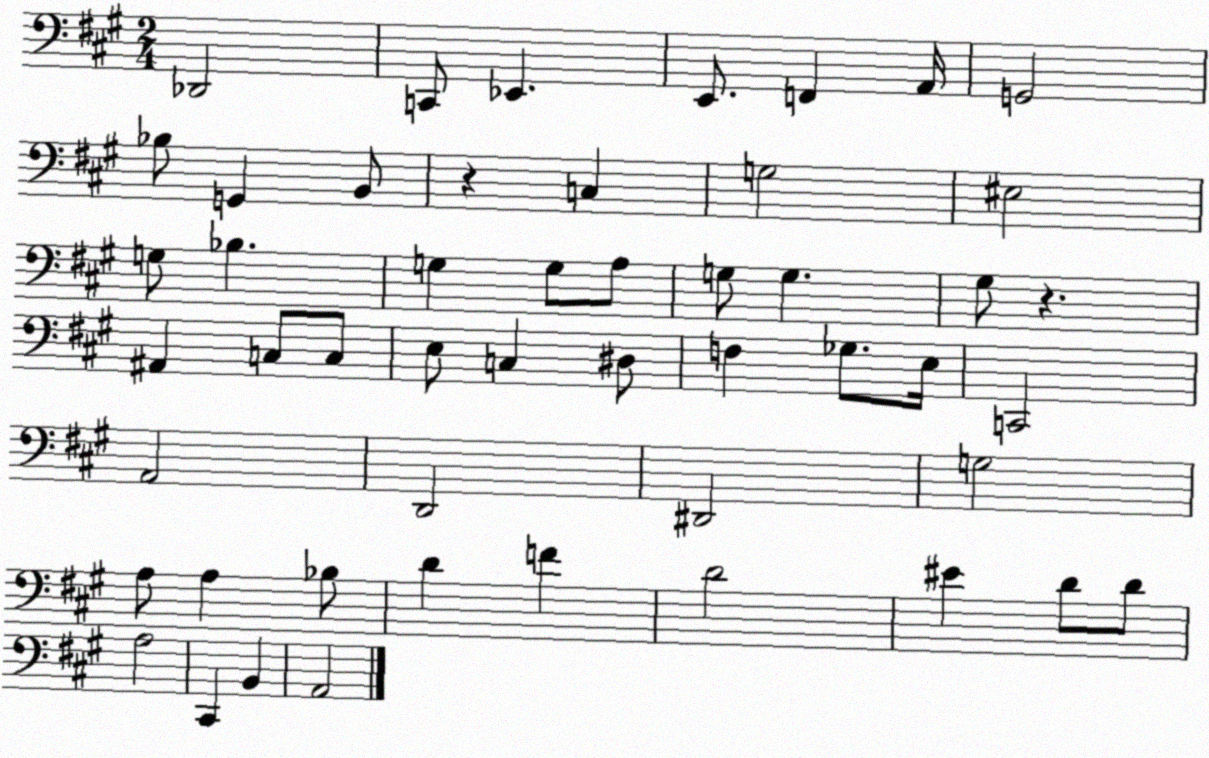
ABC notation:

X:1
T:
M:2/4
L:1/8
K:A clef=bass
_D,,4 | =C,, _E,,3 | E,,3/2 =F,,2 A,,/2 | =G,,4 |
_B, =G,,2 =B,, | z2 =C,2 | =G,4 | ^E,4 |
=G, _B,3 | =G,2 =G, A, | =G, =G,3 | G, z3 |
^A,,2 =C, =C, | E, =C,2 ^D, | =F,2 _G,3/2 E,/2 | =C,,4 |
A,,4 | D,,4 | ^D,,4 | =G,4 |
A, A,2 _B, | D2 =F2 | D4 | ^E2 D D |
A,4 | C,,2 B,,2 | A,,4 |]